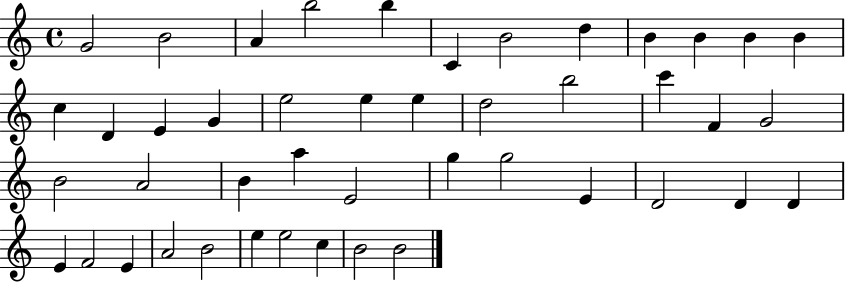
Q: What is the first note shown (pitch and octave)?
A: G4